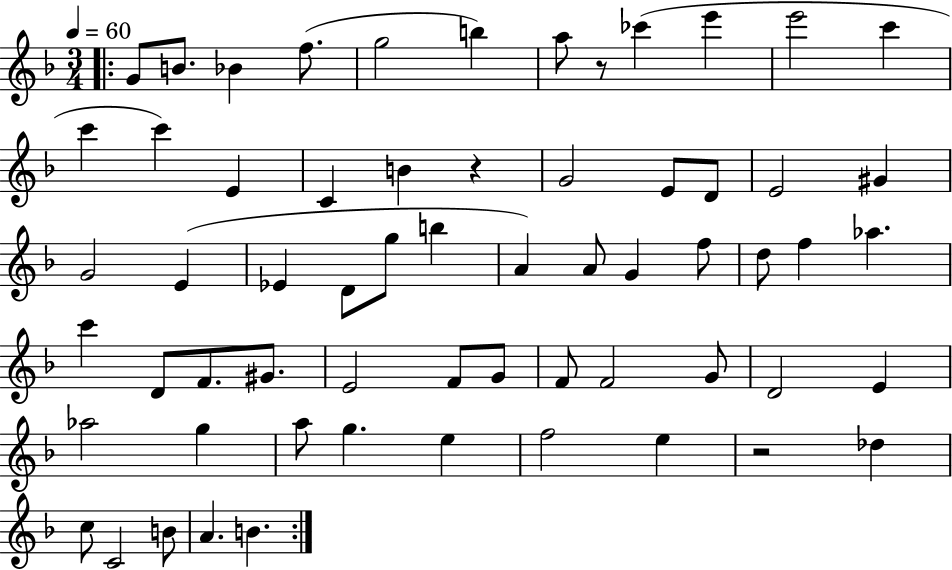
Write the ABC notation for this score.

X:1
T:
M:3/4
L:1/8
Q:1/4=60
K:F
|: G =B3/2 _B2 (f3/2 | g4 =b2) | a z (_c'2 e'2 | e'4 c'2 |
c'2 c'2) E2 | C2 =B2 z2 | G4 E D | E4 ^G2 |
G4 (E2 | _E2 D g =b2 | A2) A G2 f | d f2 _a3 |
c'2 D F3/2 ^G3/2 | E4 F G | F F4 G | D4 E2 |
_a4 g2 | a g3 e2 | f4 e2 | z4 _d2 |
c C4 =B | A3 =B3 :|